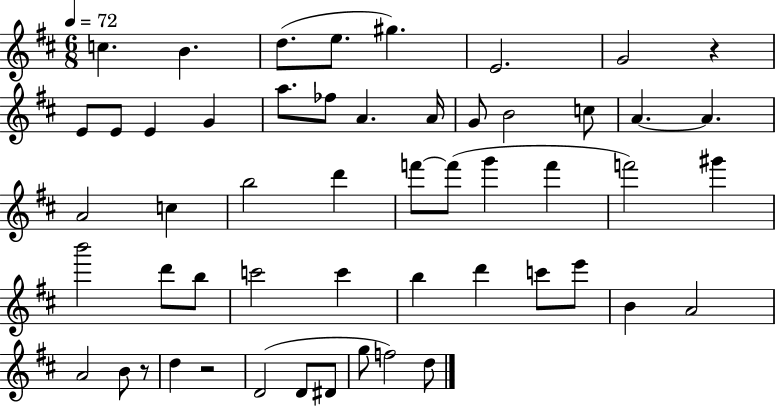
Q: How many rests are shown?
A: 3